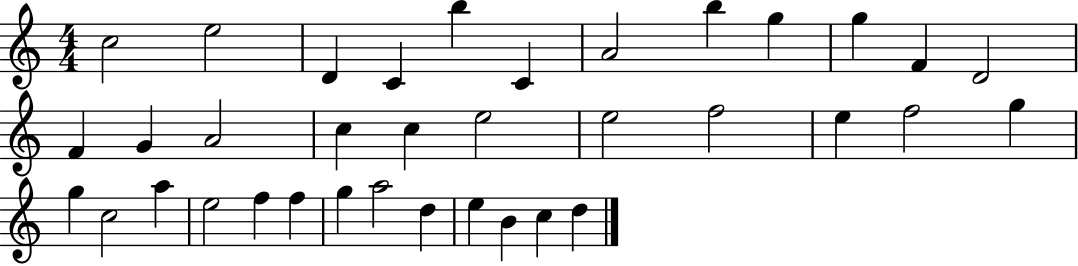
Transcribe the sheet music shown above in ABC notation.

X:1
T:
M:4/4
L:1/8
K:C
c4 e4 | D2 C2 b2 C2 | A4 b2 g2 | g2 F2 D4 |
F2 G2 A4 | c2 c2 e4 | e4 f4 | e2 f4 g2 |
g2 c4 a2 | e4 f2 f2 | g2 a4 d2 | e2 B2 c2 d2 |]